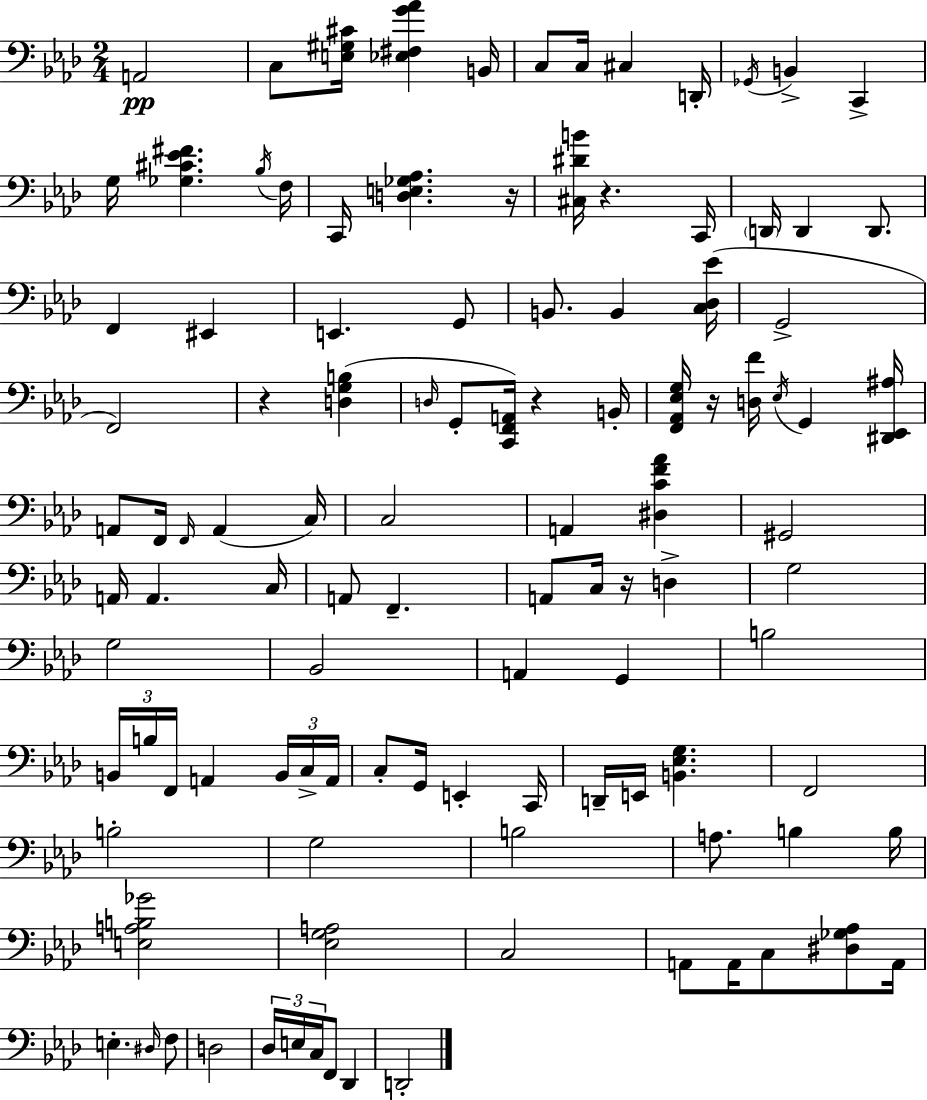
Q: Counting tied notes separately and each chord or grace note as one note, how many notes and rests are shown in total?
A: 110